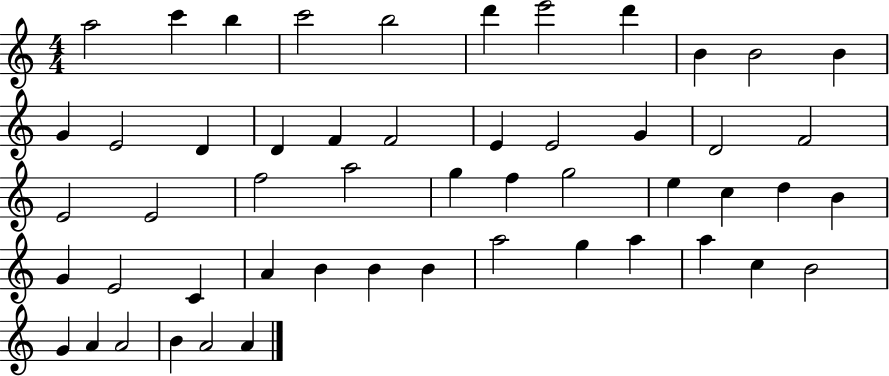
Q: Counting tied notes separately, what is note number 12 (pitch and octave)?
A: G4